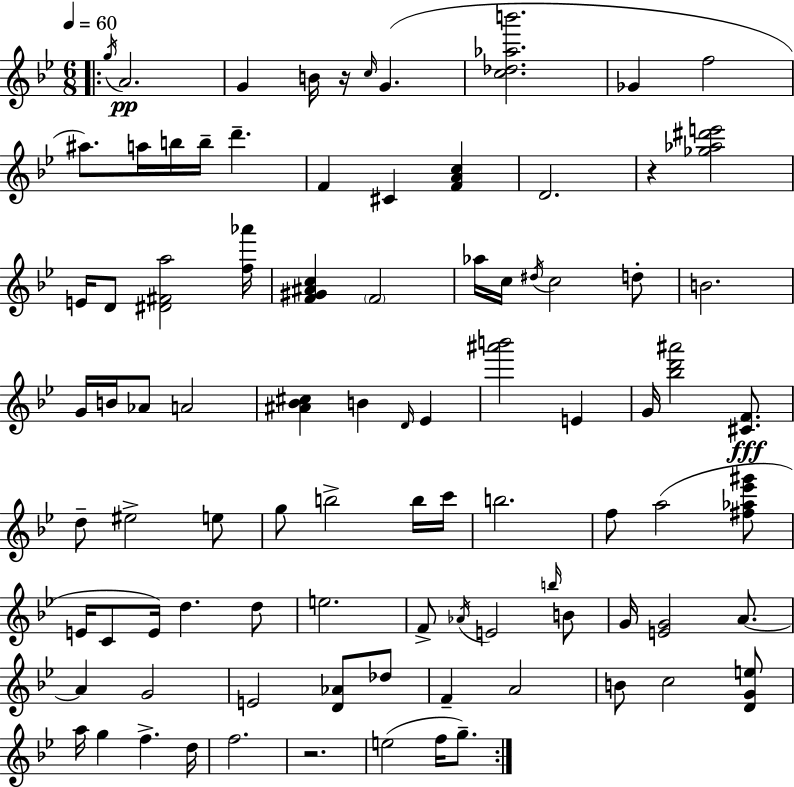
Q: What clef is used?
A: treble